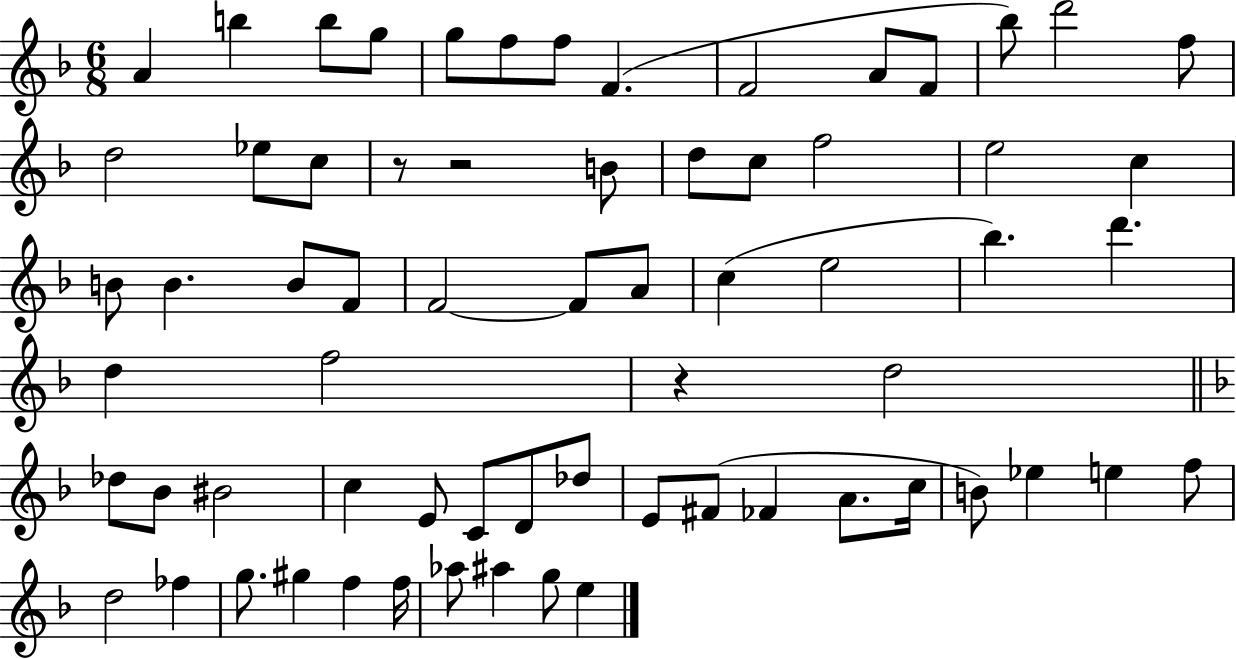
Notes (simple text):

A4/q B5/q B5/e G5/e G5/e F5/e F5/e F4/q. F4/h A4/e F4/e Bb5/e D6/h F5/e D5/h Eb5/e C5/e R/e R/h B4/e D5/e C5/e F5/h E5/h C5/q B4/e B4/q. B4/e F4/e F4/h F4/e A4/e C5/q E5/h Bb5/q. D6/q. D5/q F5/h R/q D5/h Db5/e Bb4/e B#4/h C5/q E4/e C4/e D4/e Db5/e E4/e F#4/e Fb4/q A4/e. C5/s B4/e Eb5/q E5/q F5/e D5/h Fb5/q G5/e. G#5/q F5/q F5/s Ab5/e A#5/q G5/e E5/q